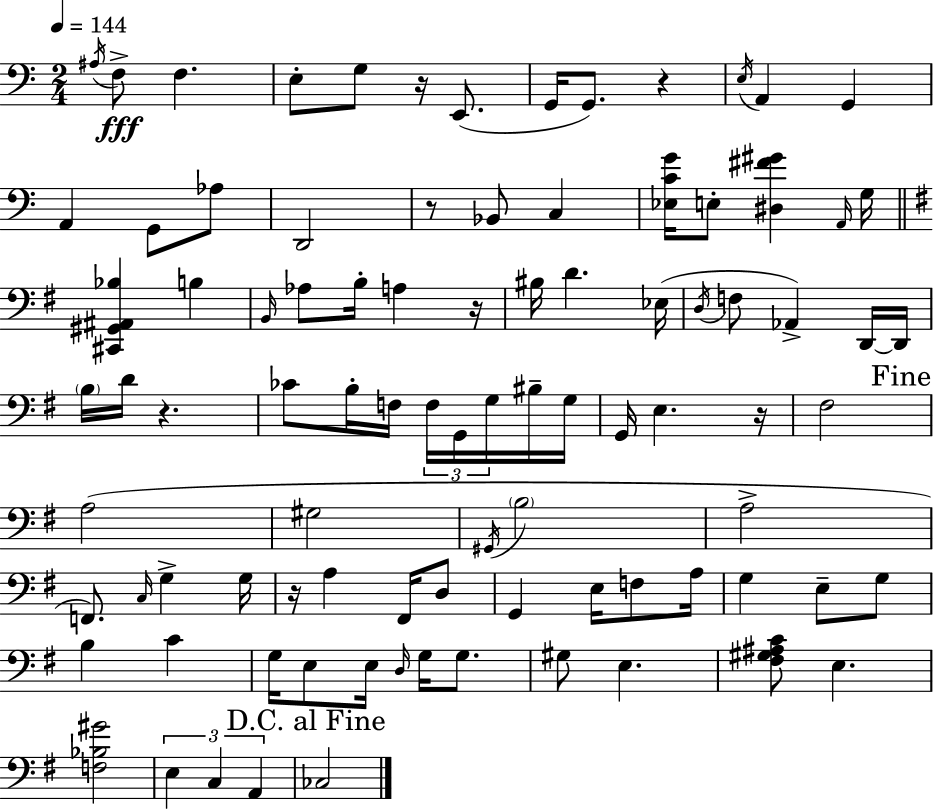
{A#3/s} F3/e F3/q. E3/e G3/e R/s E2/e. G2/s G2/e. R/q {E3/s} A2/q G2/q A2/q G2/e Ab3/e D2/h R/e Bb2/e C3/q [Eb3,C4,G4]/s E3/e [D#3,F#4,G#4]/q {A2/s} G3/s [C#2,G#2,A#2,Bb3]/q B3/q {B2/s} Ab3/e B3/s A3/q R/s B#3/s D4/q. Eb3/s {D3/s} F3/e Ab2/q D2/s D2/s B3/s D4/s R/q. Cb4/e B3/s F3/s 3(F3/s G2/s G3/s) B#3/s G3/s G2/s E3/q. R/s F#3/h A3/h G#3/h {G#2/s} B3/h A3/h F2/e. {C3/s} G3/q G3/s R/s A3/q F#2/s D3/e G2/q E3/s F3/e A3/s G3/q E3/e G3/e B3/q C4/q G3/s E3/e E3/s {D3/s} G3/s G3/e. G#3/e E3/q. [F#3,G#3,A#3,C4]/e E3/q. [F3,Bb3,G#4]/h 3(E3/q C3/q A2/q) Cb3/h